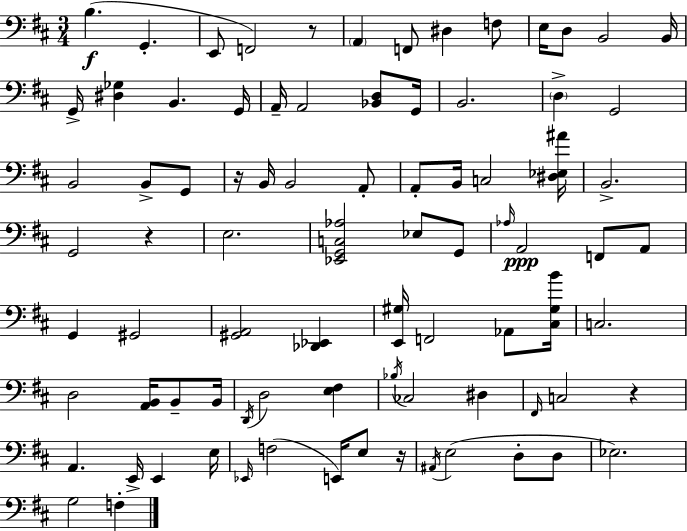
{
  \clef bass
  \numericTimeSignature
  \time 3/4
  \key d \major
  b4.(\f g,4.-. | e,8 f,2) r8 | \parenthesize a,4 f,8 dis4 f8 | e16 d8 b,2 b,16 | \break g,16-> <dis ges>4 b,4. g,16 | a,16-- a,2 <bes, d>8 g,16 | b,2. | \parenthesize d4-> g,2 | \break b,2 b,8-> g,8 | r16 b,16 b,2 a,8-. | a,8-. b,16 c2 <dis ees ais'>16 | b,2.-> | \break g,2 r4 | e2. | <ees, g, c aes>2 ees8 g,8 | \grace { aes16 }\ppp a,2 f,8 a,8 | \break g,4 gis,2 | <gis, a,>2 <des, ees,>4 | <e, gis>16 f,2 aes,8 <cis gis b'>16 | c2. | \break d2 <a, b,>16 b,8-- b,16 | \acciaccatura { d,16 } d2 <e fis>4 | \acciaccatura { bes16 } ces2 dis4 | \grace { fis,16 } c2 r4 | \break a,4. e,16-> e,4 e16 | \grace { ees,16 }( f2 e,16) e8 r16 | \acciaccatura { ais,16 }( e2 d8-. d8 | ees2.) | \break g2 f4-. | \bar "|."
}